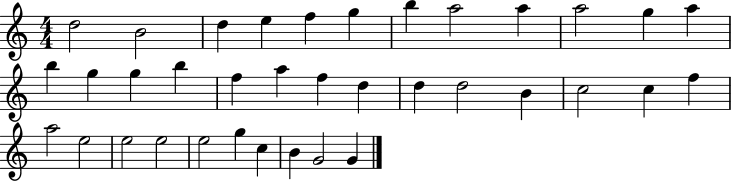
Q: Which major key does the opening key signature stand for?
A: C major